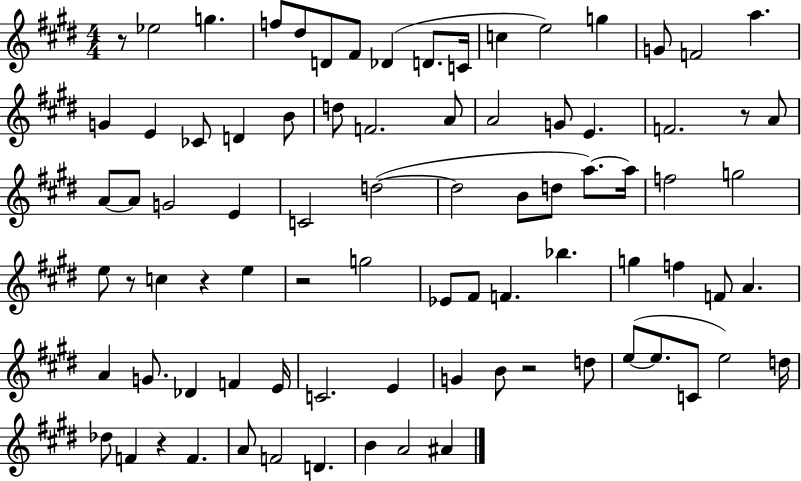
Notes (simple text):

R/e Eb5/h G5/q. F5/e D#5/e D4/e F#4/e Db4/q D4/e. C4/s C5/q E5/h G5/q G4/e F4/h A5/q. G4/q E4/q Cb4/e D4/q B4/e D5/e F4/h. A4/e A4/h G4/e E4/q. F4/h. R/e A4/e A4/e A4/e G4/h E4/q C4/h D5/h D5/h B4/e D5/e A5/e. A5/s F5/h G5/h E5/e R/e C5/q R/q E5/q R/h G5/h Eb4/e F#4/e F4/q. Bb5/q. G5/q F5/q F4/e A4/q. A4/q G4/e. Db4/q F4/q E4/s C4/h. E4/q G4/q B4/e R/h D5/e E5/e E5/e. C4/e E5/h D5/s Db5/e F4/q R/q F4/q. A4/e F4/h D4/q. B4/q A4/h A#4/q